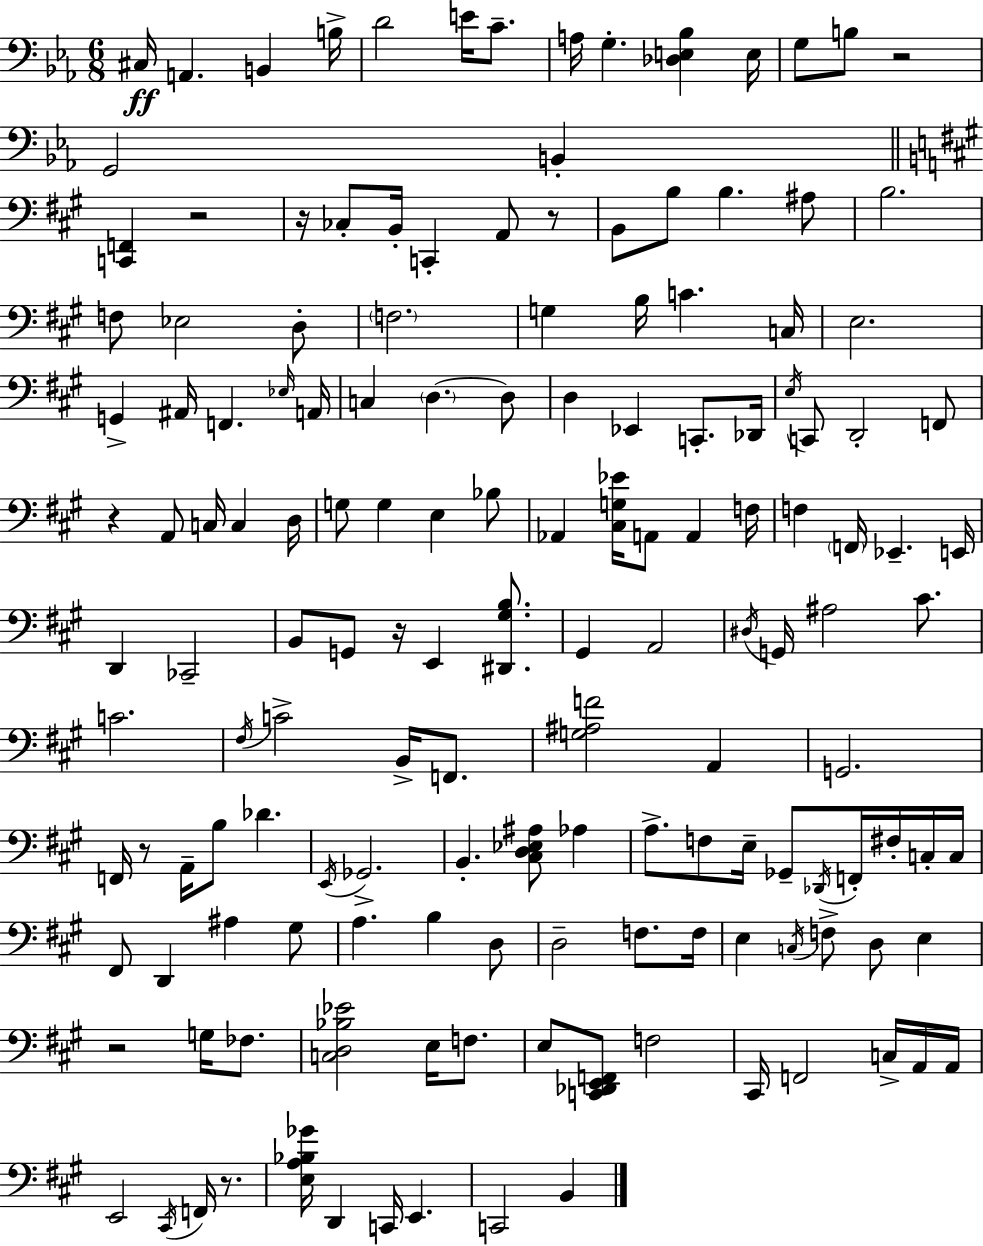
X:1
T:
M:6/8
L:1/8
K:Cm clef=bass
!ff!^C,/2 =A,,3 =B,,2 !accent!=B,/2 | D4 =E/2 !tenuto!C3/2 | =A,/2 .G,3 [_D,=E,B,]2 =E,/2 | G, =B, z4 |
G,,4 .=B,,2 ||
K:A clef=bass
[=C,,=F,,]2 z4 | z/2 ._C, .B,,/2 .=C,,2 A,, z | B,, B, B,3 ^A, | B,6 |
=F, _E,4 .D, | =F,6 | =G,2 B,/2 =C3 =C,/2 | E,6 |
!accent!=G,,2 ^A,,/2 =F,,3 {_E,/2} =A,,/2 | =C,2 D,3- D, | D,2 _E,,2 .=C,,3/2 _D,,/2 | {/E,/2} =C,, .D,,4 =F,, |
z2 A,, =C,/2 =C,2 D,/2 | =G, =G,2 E,2 _B, | _A,,2 [C,=G,_E]/2 =A,, =A,,2 =F,/2 | =F,2 =F,,/2 !tenuto!_E,,3 =E,,/2 |
D,,2 !tenuto!_C,,4 | B,, =G,, z/2 E,,2 [^D,,^G,B,]3/2 | G,,2 A,,4 | {/^D,/2} =G,,/2 ^A,4 C3/2 |
=C6 | {/F,/2} !accent!=C4 !accent!B,,/2 =F,,3/2 | [=G,^A,=F]4 =A,,2 | =G,,6 |
=F,,/2 z !tenuto!A,,/2 B, _D3 | {/E,,/2} !accent!_G,,6 | .B,,3 [C,D,_E,^A,] _A,2 | !accent!A,3/2 =F, !tenuto!E,/2 !tenuto!_G,, {/_D,,/2} .=F,,/2 .^F,/2 .=C,/2 =C,/2 |
F,, D,,2 ^A,2 G, | A,3 B,2 D, | !tenuto!D,4 =F,3/2 =F,/2 | E,2 {/=C,/2} !accent!=F, D, E,2 |
z4 =G,/2 _F,3/2 | [=C,D,_B,_E]4 =E,/2 =F,3/2 | E, [=C,,_D,,E,,=F,,] =F,4 | C,,/2 =F,,4 !accent!=C,/2 A,,/2 A,,/2 |
E,,4 {/C,,/2} =F,,/2 z3/2 | [E,A,_B,_G]/2 D,,2 =C,,/2 E,,3 | =C,,4 B,,2 |]